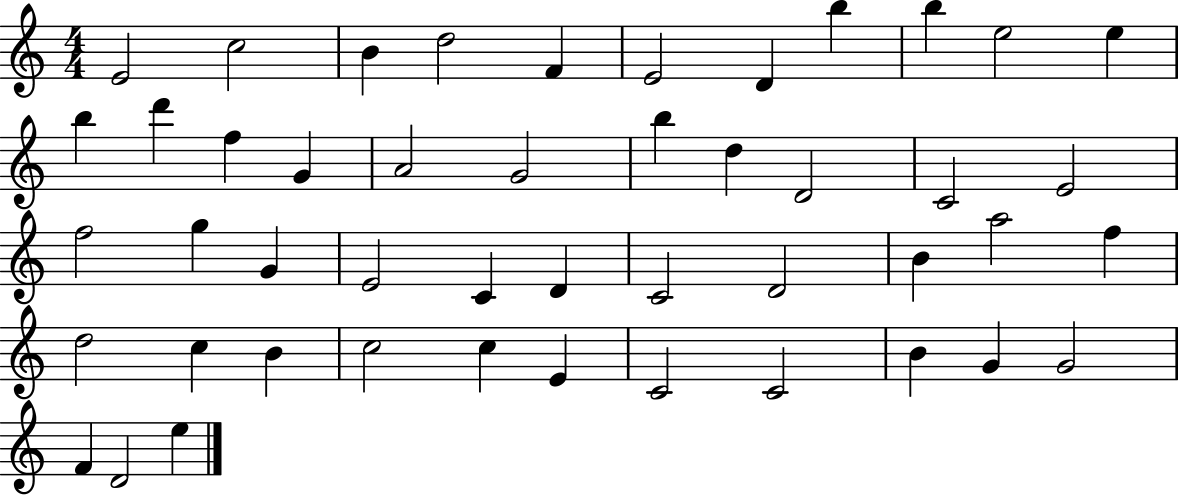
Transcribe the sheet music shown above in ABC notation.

X:1
T:
M:4/4
L:1/8
K:C
E4 c4 | B2 d4 F2 | E4 D2 b2 | b2 e4 e2 |
b2 d'2 f2 G2 | A4 G4 | b2 d2 D4 | C4 E4 |
f4 g2 G2 | E4 C2 D2 | C4 D4 | B2 a4 f2 |
d4 c2 B2 | c4 c2 E2 | C4 C4 | B2 G2 G4 |
F2 D4 e2 |]